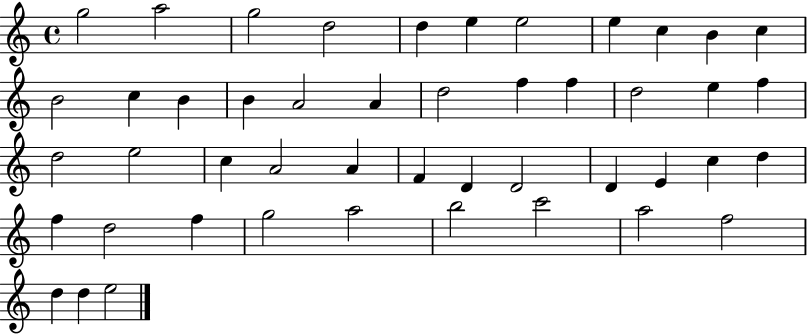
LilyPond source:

{
  \clef treble
  \time 4/4
  \defaultTimeSignature
  \key c \major
  g''2 a''2 | g''2 d''2 | d''4 e''4 e''2 | e''4 c''4 b'4 c''4 | \break b'2 c''4 b'4 | b'4 a'2 a'4 | d''2 f''4 f''4 | d''2 e''4 f''4 | \break d''2 e''2 | c''4 a'2 a'4 | f'4 d'4 d'2 | d'4 e'4 c''4 d''4 | \break f''4 d''2 f''4 | g''2 a''2 | b''2 c'''2 | a''2 f''2 | \break d''4 d''4 e''2 | \bar "|."
}